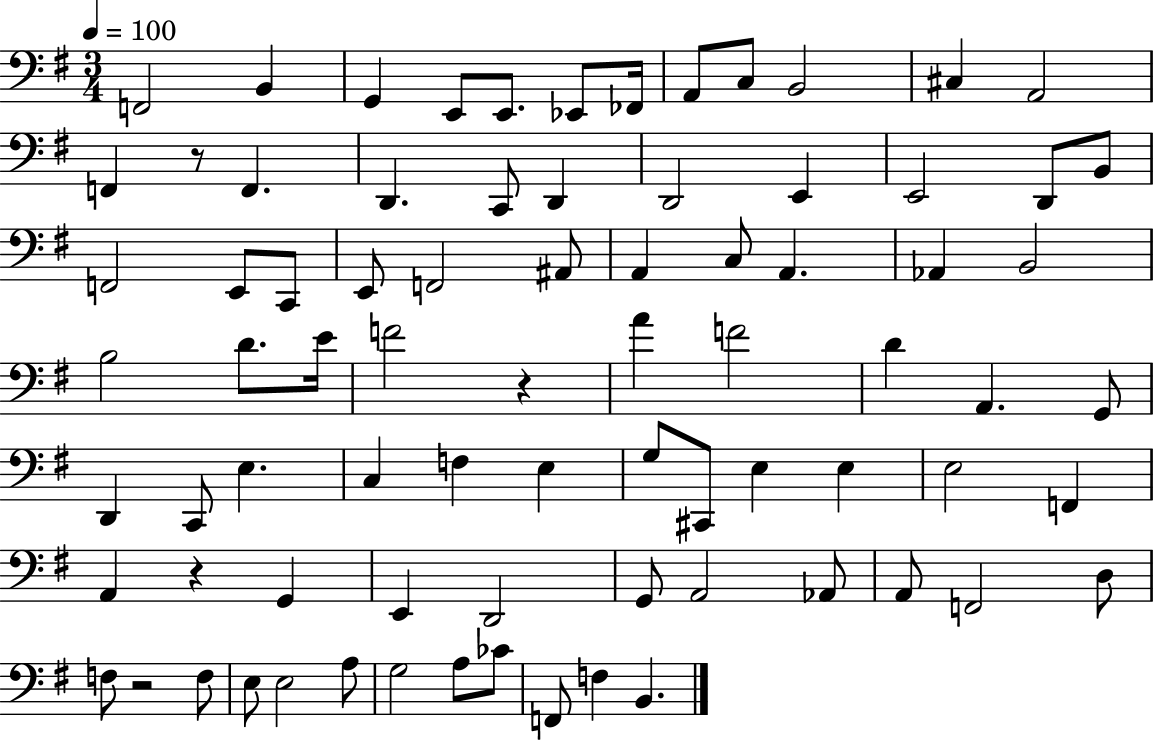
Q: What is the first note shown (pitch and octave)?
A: F2